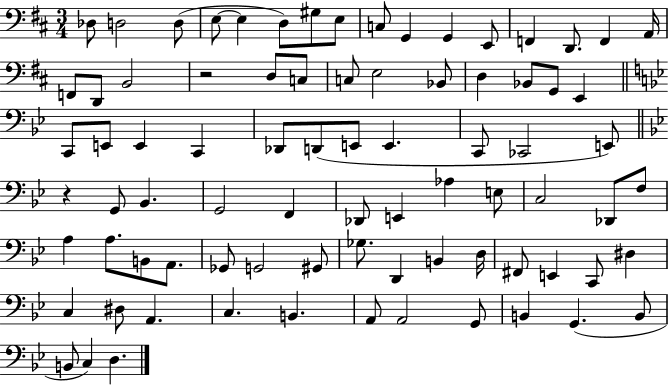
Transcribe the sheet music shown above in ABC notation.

X:1
T:
M:3/4
L:1/8
K:D clef=bass
_D, =D,4 (=D, | E,- E,2 D,) ^G, E, | =C, G,,2 G,,2 E,, | =F,,2 D,,3/2 =F,,2 A,,/2 |
=F,, D,, B,,4 | z4 D, =C, | =C, E,4 _B,, | D,2 _B,, G,, E,,2 ||
K:Bb clef=bass
C,, =E,, =E,,2 C,,2 | _D,, (=D,, =E,, =E,,3 | C,, _C,,4 =E,,) ||
K:Bb clef=bass
z2 G,, B,,3 | G,,4 F,,2 | _D,, =E,,2 _A,2 =E, | C,4 _D,, F, |
A,2 A,3/2 =B,, A,,3/2 | _G,, =G,,4 ^G,, | _G,3/2 D,,2 =B,,2 D,/2 | ^F,, =E,,2 C,, ^D,2 |
C,2 ^D, A,,3 | C,3 =B,,3 | A,, A,,4 G,, | =B,,2 (G,,3 =B,, |
=B,, C,2) D,3 |]